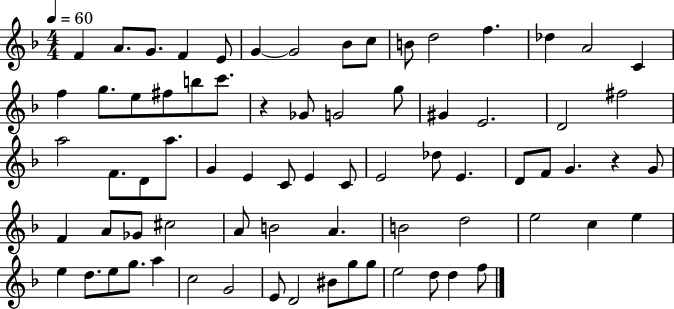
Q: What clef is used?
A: treble